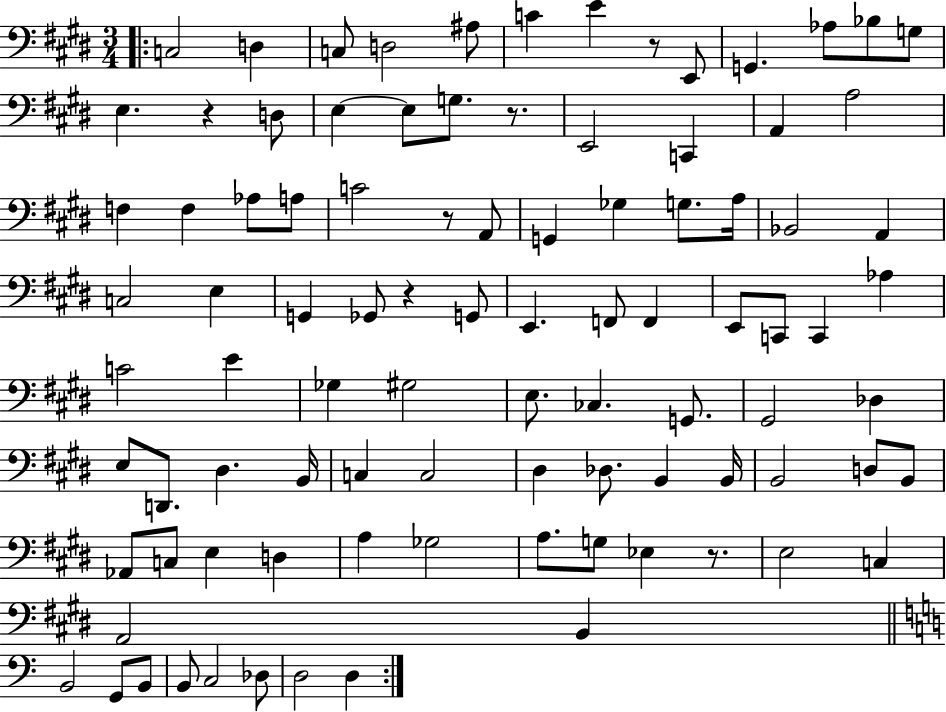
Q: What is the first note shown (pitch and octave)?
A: C3